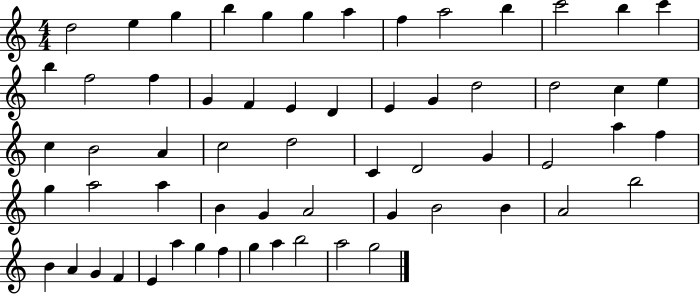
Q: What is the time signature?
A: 4/4